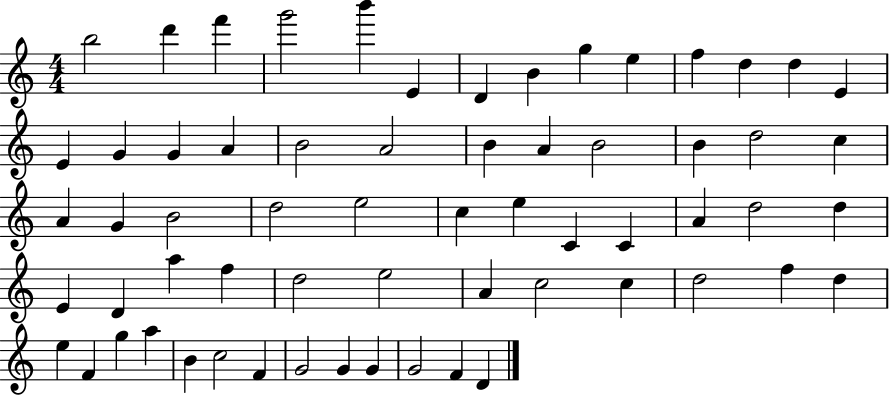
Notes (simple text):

B5/h D6/q F6/q G6/h B6/q E4/q D4/q B4/q G5/q E5/q F5/q D5/q D5/q E4/q E4/q G4/q G4/q A4/q B4/h A4/h B4/q A4/q B4/h B4/q D5/h C5/q A4/q G4/q B4/h D5/h E5/h C5/q E5/q C4/q C4/q A4/q D5/h D5/q E4/q D4/q A5/q F5/q D5/h E5/h A4/q C5/h C5/q D5/h F5/q D5/q E5/q F4/q G5/q A5/q B4/q C5/h F4/q G4/h G4/q G4/q G4/h F4/q D4/q